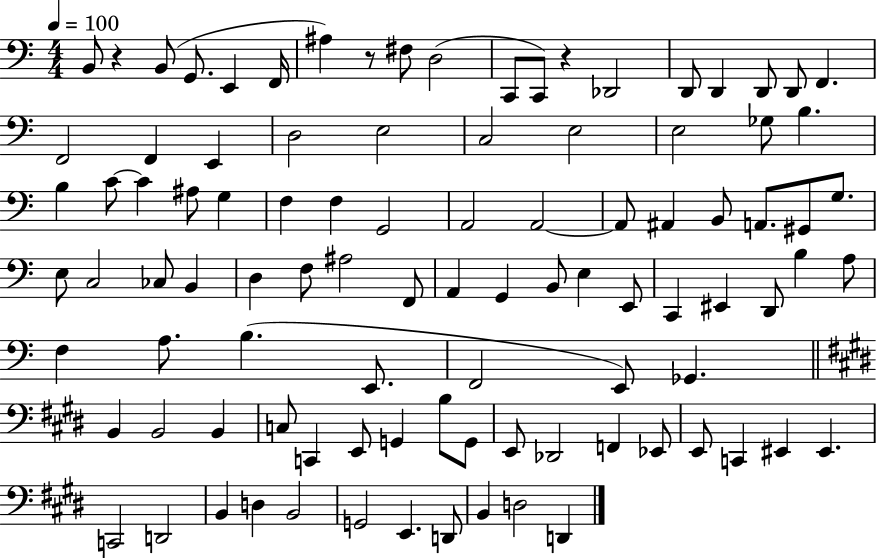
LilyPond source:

{
  \clef bass
  \numericTimeSignature
  \time 4/4
  \key c \major
  \tempo 4 = 100
  b,8 r4 b,8( g,8. e,4 f,16 | ais4) r8 fis8 d2( | c,8 c,8) r4 des,2 | d,8 d,4 d,8 d,8 f,4. | \break f,2 f,4 e,4 | d2 e2 | c2 e2 | e2 ges8 b4. | \break b4 c'8~ c'4 ais8 g4 | f4 f4 g,2 | a,2 a,2~ | a,8 ais,4 b,8 a,8. gis,8 g8. | \break e8 c2 ces8 b,4 | d4 f8 ais2 f,8 | a,4 g,4 b,8 e4 e,8 | c,4 eis,4 d,8 b4 a8 | \break f4 a8. b4.( e,8. | f,2 e,8) ges,4. | \bar "||" \break \key e \major b,4 b,2 b,4 | c8 c,4 e,8 g,4 b8 g,8 | e,8 des,2 f,4 ees,8 | e,8 c,4 eis,4 eis,4. | \break c,2 d,2 | b,4 d4 b,2 | g,2 e,4. d,8 | b,4 d2 d,4 | \break \bar "|."
}